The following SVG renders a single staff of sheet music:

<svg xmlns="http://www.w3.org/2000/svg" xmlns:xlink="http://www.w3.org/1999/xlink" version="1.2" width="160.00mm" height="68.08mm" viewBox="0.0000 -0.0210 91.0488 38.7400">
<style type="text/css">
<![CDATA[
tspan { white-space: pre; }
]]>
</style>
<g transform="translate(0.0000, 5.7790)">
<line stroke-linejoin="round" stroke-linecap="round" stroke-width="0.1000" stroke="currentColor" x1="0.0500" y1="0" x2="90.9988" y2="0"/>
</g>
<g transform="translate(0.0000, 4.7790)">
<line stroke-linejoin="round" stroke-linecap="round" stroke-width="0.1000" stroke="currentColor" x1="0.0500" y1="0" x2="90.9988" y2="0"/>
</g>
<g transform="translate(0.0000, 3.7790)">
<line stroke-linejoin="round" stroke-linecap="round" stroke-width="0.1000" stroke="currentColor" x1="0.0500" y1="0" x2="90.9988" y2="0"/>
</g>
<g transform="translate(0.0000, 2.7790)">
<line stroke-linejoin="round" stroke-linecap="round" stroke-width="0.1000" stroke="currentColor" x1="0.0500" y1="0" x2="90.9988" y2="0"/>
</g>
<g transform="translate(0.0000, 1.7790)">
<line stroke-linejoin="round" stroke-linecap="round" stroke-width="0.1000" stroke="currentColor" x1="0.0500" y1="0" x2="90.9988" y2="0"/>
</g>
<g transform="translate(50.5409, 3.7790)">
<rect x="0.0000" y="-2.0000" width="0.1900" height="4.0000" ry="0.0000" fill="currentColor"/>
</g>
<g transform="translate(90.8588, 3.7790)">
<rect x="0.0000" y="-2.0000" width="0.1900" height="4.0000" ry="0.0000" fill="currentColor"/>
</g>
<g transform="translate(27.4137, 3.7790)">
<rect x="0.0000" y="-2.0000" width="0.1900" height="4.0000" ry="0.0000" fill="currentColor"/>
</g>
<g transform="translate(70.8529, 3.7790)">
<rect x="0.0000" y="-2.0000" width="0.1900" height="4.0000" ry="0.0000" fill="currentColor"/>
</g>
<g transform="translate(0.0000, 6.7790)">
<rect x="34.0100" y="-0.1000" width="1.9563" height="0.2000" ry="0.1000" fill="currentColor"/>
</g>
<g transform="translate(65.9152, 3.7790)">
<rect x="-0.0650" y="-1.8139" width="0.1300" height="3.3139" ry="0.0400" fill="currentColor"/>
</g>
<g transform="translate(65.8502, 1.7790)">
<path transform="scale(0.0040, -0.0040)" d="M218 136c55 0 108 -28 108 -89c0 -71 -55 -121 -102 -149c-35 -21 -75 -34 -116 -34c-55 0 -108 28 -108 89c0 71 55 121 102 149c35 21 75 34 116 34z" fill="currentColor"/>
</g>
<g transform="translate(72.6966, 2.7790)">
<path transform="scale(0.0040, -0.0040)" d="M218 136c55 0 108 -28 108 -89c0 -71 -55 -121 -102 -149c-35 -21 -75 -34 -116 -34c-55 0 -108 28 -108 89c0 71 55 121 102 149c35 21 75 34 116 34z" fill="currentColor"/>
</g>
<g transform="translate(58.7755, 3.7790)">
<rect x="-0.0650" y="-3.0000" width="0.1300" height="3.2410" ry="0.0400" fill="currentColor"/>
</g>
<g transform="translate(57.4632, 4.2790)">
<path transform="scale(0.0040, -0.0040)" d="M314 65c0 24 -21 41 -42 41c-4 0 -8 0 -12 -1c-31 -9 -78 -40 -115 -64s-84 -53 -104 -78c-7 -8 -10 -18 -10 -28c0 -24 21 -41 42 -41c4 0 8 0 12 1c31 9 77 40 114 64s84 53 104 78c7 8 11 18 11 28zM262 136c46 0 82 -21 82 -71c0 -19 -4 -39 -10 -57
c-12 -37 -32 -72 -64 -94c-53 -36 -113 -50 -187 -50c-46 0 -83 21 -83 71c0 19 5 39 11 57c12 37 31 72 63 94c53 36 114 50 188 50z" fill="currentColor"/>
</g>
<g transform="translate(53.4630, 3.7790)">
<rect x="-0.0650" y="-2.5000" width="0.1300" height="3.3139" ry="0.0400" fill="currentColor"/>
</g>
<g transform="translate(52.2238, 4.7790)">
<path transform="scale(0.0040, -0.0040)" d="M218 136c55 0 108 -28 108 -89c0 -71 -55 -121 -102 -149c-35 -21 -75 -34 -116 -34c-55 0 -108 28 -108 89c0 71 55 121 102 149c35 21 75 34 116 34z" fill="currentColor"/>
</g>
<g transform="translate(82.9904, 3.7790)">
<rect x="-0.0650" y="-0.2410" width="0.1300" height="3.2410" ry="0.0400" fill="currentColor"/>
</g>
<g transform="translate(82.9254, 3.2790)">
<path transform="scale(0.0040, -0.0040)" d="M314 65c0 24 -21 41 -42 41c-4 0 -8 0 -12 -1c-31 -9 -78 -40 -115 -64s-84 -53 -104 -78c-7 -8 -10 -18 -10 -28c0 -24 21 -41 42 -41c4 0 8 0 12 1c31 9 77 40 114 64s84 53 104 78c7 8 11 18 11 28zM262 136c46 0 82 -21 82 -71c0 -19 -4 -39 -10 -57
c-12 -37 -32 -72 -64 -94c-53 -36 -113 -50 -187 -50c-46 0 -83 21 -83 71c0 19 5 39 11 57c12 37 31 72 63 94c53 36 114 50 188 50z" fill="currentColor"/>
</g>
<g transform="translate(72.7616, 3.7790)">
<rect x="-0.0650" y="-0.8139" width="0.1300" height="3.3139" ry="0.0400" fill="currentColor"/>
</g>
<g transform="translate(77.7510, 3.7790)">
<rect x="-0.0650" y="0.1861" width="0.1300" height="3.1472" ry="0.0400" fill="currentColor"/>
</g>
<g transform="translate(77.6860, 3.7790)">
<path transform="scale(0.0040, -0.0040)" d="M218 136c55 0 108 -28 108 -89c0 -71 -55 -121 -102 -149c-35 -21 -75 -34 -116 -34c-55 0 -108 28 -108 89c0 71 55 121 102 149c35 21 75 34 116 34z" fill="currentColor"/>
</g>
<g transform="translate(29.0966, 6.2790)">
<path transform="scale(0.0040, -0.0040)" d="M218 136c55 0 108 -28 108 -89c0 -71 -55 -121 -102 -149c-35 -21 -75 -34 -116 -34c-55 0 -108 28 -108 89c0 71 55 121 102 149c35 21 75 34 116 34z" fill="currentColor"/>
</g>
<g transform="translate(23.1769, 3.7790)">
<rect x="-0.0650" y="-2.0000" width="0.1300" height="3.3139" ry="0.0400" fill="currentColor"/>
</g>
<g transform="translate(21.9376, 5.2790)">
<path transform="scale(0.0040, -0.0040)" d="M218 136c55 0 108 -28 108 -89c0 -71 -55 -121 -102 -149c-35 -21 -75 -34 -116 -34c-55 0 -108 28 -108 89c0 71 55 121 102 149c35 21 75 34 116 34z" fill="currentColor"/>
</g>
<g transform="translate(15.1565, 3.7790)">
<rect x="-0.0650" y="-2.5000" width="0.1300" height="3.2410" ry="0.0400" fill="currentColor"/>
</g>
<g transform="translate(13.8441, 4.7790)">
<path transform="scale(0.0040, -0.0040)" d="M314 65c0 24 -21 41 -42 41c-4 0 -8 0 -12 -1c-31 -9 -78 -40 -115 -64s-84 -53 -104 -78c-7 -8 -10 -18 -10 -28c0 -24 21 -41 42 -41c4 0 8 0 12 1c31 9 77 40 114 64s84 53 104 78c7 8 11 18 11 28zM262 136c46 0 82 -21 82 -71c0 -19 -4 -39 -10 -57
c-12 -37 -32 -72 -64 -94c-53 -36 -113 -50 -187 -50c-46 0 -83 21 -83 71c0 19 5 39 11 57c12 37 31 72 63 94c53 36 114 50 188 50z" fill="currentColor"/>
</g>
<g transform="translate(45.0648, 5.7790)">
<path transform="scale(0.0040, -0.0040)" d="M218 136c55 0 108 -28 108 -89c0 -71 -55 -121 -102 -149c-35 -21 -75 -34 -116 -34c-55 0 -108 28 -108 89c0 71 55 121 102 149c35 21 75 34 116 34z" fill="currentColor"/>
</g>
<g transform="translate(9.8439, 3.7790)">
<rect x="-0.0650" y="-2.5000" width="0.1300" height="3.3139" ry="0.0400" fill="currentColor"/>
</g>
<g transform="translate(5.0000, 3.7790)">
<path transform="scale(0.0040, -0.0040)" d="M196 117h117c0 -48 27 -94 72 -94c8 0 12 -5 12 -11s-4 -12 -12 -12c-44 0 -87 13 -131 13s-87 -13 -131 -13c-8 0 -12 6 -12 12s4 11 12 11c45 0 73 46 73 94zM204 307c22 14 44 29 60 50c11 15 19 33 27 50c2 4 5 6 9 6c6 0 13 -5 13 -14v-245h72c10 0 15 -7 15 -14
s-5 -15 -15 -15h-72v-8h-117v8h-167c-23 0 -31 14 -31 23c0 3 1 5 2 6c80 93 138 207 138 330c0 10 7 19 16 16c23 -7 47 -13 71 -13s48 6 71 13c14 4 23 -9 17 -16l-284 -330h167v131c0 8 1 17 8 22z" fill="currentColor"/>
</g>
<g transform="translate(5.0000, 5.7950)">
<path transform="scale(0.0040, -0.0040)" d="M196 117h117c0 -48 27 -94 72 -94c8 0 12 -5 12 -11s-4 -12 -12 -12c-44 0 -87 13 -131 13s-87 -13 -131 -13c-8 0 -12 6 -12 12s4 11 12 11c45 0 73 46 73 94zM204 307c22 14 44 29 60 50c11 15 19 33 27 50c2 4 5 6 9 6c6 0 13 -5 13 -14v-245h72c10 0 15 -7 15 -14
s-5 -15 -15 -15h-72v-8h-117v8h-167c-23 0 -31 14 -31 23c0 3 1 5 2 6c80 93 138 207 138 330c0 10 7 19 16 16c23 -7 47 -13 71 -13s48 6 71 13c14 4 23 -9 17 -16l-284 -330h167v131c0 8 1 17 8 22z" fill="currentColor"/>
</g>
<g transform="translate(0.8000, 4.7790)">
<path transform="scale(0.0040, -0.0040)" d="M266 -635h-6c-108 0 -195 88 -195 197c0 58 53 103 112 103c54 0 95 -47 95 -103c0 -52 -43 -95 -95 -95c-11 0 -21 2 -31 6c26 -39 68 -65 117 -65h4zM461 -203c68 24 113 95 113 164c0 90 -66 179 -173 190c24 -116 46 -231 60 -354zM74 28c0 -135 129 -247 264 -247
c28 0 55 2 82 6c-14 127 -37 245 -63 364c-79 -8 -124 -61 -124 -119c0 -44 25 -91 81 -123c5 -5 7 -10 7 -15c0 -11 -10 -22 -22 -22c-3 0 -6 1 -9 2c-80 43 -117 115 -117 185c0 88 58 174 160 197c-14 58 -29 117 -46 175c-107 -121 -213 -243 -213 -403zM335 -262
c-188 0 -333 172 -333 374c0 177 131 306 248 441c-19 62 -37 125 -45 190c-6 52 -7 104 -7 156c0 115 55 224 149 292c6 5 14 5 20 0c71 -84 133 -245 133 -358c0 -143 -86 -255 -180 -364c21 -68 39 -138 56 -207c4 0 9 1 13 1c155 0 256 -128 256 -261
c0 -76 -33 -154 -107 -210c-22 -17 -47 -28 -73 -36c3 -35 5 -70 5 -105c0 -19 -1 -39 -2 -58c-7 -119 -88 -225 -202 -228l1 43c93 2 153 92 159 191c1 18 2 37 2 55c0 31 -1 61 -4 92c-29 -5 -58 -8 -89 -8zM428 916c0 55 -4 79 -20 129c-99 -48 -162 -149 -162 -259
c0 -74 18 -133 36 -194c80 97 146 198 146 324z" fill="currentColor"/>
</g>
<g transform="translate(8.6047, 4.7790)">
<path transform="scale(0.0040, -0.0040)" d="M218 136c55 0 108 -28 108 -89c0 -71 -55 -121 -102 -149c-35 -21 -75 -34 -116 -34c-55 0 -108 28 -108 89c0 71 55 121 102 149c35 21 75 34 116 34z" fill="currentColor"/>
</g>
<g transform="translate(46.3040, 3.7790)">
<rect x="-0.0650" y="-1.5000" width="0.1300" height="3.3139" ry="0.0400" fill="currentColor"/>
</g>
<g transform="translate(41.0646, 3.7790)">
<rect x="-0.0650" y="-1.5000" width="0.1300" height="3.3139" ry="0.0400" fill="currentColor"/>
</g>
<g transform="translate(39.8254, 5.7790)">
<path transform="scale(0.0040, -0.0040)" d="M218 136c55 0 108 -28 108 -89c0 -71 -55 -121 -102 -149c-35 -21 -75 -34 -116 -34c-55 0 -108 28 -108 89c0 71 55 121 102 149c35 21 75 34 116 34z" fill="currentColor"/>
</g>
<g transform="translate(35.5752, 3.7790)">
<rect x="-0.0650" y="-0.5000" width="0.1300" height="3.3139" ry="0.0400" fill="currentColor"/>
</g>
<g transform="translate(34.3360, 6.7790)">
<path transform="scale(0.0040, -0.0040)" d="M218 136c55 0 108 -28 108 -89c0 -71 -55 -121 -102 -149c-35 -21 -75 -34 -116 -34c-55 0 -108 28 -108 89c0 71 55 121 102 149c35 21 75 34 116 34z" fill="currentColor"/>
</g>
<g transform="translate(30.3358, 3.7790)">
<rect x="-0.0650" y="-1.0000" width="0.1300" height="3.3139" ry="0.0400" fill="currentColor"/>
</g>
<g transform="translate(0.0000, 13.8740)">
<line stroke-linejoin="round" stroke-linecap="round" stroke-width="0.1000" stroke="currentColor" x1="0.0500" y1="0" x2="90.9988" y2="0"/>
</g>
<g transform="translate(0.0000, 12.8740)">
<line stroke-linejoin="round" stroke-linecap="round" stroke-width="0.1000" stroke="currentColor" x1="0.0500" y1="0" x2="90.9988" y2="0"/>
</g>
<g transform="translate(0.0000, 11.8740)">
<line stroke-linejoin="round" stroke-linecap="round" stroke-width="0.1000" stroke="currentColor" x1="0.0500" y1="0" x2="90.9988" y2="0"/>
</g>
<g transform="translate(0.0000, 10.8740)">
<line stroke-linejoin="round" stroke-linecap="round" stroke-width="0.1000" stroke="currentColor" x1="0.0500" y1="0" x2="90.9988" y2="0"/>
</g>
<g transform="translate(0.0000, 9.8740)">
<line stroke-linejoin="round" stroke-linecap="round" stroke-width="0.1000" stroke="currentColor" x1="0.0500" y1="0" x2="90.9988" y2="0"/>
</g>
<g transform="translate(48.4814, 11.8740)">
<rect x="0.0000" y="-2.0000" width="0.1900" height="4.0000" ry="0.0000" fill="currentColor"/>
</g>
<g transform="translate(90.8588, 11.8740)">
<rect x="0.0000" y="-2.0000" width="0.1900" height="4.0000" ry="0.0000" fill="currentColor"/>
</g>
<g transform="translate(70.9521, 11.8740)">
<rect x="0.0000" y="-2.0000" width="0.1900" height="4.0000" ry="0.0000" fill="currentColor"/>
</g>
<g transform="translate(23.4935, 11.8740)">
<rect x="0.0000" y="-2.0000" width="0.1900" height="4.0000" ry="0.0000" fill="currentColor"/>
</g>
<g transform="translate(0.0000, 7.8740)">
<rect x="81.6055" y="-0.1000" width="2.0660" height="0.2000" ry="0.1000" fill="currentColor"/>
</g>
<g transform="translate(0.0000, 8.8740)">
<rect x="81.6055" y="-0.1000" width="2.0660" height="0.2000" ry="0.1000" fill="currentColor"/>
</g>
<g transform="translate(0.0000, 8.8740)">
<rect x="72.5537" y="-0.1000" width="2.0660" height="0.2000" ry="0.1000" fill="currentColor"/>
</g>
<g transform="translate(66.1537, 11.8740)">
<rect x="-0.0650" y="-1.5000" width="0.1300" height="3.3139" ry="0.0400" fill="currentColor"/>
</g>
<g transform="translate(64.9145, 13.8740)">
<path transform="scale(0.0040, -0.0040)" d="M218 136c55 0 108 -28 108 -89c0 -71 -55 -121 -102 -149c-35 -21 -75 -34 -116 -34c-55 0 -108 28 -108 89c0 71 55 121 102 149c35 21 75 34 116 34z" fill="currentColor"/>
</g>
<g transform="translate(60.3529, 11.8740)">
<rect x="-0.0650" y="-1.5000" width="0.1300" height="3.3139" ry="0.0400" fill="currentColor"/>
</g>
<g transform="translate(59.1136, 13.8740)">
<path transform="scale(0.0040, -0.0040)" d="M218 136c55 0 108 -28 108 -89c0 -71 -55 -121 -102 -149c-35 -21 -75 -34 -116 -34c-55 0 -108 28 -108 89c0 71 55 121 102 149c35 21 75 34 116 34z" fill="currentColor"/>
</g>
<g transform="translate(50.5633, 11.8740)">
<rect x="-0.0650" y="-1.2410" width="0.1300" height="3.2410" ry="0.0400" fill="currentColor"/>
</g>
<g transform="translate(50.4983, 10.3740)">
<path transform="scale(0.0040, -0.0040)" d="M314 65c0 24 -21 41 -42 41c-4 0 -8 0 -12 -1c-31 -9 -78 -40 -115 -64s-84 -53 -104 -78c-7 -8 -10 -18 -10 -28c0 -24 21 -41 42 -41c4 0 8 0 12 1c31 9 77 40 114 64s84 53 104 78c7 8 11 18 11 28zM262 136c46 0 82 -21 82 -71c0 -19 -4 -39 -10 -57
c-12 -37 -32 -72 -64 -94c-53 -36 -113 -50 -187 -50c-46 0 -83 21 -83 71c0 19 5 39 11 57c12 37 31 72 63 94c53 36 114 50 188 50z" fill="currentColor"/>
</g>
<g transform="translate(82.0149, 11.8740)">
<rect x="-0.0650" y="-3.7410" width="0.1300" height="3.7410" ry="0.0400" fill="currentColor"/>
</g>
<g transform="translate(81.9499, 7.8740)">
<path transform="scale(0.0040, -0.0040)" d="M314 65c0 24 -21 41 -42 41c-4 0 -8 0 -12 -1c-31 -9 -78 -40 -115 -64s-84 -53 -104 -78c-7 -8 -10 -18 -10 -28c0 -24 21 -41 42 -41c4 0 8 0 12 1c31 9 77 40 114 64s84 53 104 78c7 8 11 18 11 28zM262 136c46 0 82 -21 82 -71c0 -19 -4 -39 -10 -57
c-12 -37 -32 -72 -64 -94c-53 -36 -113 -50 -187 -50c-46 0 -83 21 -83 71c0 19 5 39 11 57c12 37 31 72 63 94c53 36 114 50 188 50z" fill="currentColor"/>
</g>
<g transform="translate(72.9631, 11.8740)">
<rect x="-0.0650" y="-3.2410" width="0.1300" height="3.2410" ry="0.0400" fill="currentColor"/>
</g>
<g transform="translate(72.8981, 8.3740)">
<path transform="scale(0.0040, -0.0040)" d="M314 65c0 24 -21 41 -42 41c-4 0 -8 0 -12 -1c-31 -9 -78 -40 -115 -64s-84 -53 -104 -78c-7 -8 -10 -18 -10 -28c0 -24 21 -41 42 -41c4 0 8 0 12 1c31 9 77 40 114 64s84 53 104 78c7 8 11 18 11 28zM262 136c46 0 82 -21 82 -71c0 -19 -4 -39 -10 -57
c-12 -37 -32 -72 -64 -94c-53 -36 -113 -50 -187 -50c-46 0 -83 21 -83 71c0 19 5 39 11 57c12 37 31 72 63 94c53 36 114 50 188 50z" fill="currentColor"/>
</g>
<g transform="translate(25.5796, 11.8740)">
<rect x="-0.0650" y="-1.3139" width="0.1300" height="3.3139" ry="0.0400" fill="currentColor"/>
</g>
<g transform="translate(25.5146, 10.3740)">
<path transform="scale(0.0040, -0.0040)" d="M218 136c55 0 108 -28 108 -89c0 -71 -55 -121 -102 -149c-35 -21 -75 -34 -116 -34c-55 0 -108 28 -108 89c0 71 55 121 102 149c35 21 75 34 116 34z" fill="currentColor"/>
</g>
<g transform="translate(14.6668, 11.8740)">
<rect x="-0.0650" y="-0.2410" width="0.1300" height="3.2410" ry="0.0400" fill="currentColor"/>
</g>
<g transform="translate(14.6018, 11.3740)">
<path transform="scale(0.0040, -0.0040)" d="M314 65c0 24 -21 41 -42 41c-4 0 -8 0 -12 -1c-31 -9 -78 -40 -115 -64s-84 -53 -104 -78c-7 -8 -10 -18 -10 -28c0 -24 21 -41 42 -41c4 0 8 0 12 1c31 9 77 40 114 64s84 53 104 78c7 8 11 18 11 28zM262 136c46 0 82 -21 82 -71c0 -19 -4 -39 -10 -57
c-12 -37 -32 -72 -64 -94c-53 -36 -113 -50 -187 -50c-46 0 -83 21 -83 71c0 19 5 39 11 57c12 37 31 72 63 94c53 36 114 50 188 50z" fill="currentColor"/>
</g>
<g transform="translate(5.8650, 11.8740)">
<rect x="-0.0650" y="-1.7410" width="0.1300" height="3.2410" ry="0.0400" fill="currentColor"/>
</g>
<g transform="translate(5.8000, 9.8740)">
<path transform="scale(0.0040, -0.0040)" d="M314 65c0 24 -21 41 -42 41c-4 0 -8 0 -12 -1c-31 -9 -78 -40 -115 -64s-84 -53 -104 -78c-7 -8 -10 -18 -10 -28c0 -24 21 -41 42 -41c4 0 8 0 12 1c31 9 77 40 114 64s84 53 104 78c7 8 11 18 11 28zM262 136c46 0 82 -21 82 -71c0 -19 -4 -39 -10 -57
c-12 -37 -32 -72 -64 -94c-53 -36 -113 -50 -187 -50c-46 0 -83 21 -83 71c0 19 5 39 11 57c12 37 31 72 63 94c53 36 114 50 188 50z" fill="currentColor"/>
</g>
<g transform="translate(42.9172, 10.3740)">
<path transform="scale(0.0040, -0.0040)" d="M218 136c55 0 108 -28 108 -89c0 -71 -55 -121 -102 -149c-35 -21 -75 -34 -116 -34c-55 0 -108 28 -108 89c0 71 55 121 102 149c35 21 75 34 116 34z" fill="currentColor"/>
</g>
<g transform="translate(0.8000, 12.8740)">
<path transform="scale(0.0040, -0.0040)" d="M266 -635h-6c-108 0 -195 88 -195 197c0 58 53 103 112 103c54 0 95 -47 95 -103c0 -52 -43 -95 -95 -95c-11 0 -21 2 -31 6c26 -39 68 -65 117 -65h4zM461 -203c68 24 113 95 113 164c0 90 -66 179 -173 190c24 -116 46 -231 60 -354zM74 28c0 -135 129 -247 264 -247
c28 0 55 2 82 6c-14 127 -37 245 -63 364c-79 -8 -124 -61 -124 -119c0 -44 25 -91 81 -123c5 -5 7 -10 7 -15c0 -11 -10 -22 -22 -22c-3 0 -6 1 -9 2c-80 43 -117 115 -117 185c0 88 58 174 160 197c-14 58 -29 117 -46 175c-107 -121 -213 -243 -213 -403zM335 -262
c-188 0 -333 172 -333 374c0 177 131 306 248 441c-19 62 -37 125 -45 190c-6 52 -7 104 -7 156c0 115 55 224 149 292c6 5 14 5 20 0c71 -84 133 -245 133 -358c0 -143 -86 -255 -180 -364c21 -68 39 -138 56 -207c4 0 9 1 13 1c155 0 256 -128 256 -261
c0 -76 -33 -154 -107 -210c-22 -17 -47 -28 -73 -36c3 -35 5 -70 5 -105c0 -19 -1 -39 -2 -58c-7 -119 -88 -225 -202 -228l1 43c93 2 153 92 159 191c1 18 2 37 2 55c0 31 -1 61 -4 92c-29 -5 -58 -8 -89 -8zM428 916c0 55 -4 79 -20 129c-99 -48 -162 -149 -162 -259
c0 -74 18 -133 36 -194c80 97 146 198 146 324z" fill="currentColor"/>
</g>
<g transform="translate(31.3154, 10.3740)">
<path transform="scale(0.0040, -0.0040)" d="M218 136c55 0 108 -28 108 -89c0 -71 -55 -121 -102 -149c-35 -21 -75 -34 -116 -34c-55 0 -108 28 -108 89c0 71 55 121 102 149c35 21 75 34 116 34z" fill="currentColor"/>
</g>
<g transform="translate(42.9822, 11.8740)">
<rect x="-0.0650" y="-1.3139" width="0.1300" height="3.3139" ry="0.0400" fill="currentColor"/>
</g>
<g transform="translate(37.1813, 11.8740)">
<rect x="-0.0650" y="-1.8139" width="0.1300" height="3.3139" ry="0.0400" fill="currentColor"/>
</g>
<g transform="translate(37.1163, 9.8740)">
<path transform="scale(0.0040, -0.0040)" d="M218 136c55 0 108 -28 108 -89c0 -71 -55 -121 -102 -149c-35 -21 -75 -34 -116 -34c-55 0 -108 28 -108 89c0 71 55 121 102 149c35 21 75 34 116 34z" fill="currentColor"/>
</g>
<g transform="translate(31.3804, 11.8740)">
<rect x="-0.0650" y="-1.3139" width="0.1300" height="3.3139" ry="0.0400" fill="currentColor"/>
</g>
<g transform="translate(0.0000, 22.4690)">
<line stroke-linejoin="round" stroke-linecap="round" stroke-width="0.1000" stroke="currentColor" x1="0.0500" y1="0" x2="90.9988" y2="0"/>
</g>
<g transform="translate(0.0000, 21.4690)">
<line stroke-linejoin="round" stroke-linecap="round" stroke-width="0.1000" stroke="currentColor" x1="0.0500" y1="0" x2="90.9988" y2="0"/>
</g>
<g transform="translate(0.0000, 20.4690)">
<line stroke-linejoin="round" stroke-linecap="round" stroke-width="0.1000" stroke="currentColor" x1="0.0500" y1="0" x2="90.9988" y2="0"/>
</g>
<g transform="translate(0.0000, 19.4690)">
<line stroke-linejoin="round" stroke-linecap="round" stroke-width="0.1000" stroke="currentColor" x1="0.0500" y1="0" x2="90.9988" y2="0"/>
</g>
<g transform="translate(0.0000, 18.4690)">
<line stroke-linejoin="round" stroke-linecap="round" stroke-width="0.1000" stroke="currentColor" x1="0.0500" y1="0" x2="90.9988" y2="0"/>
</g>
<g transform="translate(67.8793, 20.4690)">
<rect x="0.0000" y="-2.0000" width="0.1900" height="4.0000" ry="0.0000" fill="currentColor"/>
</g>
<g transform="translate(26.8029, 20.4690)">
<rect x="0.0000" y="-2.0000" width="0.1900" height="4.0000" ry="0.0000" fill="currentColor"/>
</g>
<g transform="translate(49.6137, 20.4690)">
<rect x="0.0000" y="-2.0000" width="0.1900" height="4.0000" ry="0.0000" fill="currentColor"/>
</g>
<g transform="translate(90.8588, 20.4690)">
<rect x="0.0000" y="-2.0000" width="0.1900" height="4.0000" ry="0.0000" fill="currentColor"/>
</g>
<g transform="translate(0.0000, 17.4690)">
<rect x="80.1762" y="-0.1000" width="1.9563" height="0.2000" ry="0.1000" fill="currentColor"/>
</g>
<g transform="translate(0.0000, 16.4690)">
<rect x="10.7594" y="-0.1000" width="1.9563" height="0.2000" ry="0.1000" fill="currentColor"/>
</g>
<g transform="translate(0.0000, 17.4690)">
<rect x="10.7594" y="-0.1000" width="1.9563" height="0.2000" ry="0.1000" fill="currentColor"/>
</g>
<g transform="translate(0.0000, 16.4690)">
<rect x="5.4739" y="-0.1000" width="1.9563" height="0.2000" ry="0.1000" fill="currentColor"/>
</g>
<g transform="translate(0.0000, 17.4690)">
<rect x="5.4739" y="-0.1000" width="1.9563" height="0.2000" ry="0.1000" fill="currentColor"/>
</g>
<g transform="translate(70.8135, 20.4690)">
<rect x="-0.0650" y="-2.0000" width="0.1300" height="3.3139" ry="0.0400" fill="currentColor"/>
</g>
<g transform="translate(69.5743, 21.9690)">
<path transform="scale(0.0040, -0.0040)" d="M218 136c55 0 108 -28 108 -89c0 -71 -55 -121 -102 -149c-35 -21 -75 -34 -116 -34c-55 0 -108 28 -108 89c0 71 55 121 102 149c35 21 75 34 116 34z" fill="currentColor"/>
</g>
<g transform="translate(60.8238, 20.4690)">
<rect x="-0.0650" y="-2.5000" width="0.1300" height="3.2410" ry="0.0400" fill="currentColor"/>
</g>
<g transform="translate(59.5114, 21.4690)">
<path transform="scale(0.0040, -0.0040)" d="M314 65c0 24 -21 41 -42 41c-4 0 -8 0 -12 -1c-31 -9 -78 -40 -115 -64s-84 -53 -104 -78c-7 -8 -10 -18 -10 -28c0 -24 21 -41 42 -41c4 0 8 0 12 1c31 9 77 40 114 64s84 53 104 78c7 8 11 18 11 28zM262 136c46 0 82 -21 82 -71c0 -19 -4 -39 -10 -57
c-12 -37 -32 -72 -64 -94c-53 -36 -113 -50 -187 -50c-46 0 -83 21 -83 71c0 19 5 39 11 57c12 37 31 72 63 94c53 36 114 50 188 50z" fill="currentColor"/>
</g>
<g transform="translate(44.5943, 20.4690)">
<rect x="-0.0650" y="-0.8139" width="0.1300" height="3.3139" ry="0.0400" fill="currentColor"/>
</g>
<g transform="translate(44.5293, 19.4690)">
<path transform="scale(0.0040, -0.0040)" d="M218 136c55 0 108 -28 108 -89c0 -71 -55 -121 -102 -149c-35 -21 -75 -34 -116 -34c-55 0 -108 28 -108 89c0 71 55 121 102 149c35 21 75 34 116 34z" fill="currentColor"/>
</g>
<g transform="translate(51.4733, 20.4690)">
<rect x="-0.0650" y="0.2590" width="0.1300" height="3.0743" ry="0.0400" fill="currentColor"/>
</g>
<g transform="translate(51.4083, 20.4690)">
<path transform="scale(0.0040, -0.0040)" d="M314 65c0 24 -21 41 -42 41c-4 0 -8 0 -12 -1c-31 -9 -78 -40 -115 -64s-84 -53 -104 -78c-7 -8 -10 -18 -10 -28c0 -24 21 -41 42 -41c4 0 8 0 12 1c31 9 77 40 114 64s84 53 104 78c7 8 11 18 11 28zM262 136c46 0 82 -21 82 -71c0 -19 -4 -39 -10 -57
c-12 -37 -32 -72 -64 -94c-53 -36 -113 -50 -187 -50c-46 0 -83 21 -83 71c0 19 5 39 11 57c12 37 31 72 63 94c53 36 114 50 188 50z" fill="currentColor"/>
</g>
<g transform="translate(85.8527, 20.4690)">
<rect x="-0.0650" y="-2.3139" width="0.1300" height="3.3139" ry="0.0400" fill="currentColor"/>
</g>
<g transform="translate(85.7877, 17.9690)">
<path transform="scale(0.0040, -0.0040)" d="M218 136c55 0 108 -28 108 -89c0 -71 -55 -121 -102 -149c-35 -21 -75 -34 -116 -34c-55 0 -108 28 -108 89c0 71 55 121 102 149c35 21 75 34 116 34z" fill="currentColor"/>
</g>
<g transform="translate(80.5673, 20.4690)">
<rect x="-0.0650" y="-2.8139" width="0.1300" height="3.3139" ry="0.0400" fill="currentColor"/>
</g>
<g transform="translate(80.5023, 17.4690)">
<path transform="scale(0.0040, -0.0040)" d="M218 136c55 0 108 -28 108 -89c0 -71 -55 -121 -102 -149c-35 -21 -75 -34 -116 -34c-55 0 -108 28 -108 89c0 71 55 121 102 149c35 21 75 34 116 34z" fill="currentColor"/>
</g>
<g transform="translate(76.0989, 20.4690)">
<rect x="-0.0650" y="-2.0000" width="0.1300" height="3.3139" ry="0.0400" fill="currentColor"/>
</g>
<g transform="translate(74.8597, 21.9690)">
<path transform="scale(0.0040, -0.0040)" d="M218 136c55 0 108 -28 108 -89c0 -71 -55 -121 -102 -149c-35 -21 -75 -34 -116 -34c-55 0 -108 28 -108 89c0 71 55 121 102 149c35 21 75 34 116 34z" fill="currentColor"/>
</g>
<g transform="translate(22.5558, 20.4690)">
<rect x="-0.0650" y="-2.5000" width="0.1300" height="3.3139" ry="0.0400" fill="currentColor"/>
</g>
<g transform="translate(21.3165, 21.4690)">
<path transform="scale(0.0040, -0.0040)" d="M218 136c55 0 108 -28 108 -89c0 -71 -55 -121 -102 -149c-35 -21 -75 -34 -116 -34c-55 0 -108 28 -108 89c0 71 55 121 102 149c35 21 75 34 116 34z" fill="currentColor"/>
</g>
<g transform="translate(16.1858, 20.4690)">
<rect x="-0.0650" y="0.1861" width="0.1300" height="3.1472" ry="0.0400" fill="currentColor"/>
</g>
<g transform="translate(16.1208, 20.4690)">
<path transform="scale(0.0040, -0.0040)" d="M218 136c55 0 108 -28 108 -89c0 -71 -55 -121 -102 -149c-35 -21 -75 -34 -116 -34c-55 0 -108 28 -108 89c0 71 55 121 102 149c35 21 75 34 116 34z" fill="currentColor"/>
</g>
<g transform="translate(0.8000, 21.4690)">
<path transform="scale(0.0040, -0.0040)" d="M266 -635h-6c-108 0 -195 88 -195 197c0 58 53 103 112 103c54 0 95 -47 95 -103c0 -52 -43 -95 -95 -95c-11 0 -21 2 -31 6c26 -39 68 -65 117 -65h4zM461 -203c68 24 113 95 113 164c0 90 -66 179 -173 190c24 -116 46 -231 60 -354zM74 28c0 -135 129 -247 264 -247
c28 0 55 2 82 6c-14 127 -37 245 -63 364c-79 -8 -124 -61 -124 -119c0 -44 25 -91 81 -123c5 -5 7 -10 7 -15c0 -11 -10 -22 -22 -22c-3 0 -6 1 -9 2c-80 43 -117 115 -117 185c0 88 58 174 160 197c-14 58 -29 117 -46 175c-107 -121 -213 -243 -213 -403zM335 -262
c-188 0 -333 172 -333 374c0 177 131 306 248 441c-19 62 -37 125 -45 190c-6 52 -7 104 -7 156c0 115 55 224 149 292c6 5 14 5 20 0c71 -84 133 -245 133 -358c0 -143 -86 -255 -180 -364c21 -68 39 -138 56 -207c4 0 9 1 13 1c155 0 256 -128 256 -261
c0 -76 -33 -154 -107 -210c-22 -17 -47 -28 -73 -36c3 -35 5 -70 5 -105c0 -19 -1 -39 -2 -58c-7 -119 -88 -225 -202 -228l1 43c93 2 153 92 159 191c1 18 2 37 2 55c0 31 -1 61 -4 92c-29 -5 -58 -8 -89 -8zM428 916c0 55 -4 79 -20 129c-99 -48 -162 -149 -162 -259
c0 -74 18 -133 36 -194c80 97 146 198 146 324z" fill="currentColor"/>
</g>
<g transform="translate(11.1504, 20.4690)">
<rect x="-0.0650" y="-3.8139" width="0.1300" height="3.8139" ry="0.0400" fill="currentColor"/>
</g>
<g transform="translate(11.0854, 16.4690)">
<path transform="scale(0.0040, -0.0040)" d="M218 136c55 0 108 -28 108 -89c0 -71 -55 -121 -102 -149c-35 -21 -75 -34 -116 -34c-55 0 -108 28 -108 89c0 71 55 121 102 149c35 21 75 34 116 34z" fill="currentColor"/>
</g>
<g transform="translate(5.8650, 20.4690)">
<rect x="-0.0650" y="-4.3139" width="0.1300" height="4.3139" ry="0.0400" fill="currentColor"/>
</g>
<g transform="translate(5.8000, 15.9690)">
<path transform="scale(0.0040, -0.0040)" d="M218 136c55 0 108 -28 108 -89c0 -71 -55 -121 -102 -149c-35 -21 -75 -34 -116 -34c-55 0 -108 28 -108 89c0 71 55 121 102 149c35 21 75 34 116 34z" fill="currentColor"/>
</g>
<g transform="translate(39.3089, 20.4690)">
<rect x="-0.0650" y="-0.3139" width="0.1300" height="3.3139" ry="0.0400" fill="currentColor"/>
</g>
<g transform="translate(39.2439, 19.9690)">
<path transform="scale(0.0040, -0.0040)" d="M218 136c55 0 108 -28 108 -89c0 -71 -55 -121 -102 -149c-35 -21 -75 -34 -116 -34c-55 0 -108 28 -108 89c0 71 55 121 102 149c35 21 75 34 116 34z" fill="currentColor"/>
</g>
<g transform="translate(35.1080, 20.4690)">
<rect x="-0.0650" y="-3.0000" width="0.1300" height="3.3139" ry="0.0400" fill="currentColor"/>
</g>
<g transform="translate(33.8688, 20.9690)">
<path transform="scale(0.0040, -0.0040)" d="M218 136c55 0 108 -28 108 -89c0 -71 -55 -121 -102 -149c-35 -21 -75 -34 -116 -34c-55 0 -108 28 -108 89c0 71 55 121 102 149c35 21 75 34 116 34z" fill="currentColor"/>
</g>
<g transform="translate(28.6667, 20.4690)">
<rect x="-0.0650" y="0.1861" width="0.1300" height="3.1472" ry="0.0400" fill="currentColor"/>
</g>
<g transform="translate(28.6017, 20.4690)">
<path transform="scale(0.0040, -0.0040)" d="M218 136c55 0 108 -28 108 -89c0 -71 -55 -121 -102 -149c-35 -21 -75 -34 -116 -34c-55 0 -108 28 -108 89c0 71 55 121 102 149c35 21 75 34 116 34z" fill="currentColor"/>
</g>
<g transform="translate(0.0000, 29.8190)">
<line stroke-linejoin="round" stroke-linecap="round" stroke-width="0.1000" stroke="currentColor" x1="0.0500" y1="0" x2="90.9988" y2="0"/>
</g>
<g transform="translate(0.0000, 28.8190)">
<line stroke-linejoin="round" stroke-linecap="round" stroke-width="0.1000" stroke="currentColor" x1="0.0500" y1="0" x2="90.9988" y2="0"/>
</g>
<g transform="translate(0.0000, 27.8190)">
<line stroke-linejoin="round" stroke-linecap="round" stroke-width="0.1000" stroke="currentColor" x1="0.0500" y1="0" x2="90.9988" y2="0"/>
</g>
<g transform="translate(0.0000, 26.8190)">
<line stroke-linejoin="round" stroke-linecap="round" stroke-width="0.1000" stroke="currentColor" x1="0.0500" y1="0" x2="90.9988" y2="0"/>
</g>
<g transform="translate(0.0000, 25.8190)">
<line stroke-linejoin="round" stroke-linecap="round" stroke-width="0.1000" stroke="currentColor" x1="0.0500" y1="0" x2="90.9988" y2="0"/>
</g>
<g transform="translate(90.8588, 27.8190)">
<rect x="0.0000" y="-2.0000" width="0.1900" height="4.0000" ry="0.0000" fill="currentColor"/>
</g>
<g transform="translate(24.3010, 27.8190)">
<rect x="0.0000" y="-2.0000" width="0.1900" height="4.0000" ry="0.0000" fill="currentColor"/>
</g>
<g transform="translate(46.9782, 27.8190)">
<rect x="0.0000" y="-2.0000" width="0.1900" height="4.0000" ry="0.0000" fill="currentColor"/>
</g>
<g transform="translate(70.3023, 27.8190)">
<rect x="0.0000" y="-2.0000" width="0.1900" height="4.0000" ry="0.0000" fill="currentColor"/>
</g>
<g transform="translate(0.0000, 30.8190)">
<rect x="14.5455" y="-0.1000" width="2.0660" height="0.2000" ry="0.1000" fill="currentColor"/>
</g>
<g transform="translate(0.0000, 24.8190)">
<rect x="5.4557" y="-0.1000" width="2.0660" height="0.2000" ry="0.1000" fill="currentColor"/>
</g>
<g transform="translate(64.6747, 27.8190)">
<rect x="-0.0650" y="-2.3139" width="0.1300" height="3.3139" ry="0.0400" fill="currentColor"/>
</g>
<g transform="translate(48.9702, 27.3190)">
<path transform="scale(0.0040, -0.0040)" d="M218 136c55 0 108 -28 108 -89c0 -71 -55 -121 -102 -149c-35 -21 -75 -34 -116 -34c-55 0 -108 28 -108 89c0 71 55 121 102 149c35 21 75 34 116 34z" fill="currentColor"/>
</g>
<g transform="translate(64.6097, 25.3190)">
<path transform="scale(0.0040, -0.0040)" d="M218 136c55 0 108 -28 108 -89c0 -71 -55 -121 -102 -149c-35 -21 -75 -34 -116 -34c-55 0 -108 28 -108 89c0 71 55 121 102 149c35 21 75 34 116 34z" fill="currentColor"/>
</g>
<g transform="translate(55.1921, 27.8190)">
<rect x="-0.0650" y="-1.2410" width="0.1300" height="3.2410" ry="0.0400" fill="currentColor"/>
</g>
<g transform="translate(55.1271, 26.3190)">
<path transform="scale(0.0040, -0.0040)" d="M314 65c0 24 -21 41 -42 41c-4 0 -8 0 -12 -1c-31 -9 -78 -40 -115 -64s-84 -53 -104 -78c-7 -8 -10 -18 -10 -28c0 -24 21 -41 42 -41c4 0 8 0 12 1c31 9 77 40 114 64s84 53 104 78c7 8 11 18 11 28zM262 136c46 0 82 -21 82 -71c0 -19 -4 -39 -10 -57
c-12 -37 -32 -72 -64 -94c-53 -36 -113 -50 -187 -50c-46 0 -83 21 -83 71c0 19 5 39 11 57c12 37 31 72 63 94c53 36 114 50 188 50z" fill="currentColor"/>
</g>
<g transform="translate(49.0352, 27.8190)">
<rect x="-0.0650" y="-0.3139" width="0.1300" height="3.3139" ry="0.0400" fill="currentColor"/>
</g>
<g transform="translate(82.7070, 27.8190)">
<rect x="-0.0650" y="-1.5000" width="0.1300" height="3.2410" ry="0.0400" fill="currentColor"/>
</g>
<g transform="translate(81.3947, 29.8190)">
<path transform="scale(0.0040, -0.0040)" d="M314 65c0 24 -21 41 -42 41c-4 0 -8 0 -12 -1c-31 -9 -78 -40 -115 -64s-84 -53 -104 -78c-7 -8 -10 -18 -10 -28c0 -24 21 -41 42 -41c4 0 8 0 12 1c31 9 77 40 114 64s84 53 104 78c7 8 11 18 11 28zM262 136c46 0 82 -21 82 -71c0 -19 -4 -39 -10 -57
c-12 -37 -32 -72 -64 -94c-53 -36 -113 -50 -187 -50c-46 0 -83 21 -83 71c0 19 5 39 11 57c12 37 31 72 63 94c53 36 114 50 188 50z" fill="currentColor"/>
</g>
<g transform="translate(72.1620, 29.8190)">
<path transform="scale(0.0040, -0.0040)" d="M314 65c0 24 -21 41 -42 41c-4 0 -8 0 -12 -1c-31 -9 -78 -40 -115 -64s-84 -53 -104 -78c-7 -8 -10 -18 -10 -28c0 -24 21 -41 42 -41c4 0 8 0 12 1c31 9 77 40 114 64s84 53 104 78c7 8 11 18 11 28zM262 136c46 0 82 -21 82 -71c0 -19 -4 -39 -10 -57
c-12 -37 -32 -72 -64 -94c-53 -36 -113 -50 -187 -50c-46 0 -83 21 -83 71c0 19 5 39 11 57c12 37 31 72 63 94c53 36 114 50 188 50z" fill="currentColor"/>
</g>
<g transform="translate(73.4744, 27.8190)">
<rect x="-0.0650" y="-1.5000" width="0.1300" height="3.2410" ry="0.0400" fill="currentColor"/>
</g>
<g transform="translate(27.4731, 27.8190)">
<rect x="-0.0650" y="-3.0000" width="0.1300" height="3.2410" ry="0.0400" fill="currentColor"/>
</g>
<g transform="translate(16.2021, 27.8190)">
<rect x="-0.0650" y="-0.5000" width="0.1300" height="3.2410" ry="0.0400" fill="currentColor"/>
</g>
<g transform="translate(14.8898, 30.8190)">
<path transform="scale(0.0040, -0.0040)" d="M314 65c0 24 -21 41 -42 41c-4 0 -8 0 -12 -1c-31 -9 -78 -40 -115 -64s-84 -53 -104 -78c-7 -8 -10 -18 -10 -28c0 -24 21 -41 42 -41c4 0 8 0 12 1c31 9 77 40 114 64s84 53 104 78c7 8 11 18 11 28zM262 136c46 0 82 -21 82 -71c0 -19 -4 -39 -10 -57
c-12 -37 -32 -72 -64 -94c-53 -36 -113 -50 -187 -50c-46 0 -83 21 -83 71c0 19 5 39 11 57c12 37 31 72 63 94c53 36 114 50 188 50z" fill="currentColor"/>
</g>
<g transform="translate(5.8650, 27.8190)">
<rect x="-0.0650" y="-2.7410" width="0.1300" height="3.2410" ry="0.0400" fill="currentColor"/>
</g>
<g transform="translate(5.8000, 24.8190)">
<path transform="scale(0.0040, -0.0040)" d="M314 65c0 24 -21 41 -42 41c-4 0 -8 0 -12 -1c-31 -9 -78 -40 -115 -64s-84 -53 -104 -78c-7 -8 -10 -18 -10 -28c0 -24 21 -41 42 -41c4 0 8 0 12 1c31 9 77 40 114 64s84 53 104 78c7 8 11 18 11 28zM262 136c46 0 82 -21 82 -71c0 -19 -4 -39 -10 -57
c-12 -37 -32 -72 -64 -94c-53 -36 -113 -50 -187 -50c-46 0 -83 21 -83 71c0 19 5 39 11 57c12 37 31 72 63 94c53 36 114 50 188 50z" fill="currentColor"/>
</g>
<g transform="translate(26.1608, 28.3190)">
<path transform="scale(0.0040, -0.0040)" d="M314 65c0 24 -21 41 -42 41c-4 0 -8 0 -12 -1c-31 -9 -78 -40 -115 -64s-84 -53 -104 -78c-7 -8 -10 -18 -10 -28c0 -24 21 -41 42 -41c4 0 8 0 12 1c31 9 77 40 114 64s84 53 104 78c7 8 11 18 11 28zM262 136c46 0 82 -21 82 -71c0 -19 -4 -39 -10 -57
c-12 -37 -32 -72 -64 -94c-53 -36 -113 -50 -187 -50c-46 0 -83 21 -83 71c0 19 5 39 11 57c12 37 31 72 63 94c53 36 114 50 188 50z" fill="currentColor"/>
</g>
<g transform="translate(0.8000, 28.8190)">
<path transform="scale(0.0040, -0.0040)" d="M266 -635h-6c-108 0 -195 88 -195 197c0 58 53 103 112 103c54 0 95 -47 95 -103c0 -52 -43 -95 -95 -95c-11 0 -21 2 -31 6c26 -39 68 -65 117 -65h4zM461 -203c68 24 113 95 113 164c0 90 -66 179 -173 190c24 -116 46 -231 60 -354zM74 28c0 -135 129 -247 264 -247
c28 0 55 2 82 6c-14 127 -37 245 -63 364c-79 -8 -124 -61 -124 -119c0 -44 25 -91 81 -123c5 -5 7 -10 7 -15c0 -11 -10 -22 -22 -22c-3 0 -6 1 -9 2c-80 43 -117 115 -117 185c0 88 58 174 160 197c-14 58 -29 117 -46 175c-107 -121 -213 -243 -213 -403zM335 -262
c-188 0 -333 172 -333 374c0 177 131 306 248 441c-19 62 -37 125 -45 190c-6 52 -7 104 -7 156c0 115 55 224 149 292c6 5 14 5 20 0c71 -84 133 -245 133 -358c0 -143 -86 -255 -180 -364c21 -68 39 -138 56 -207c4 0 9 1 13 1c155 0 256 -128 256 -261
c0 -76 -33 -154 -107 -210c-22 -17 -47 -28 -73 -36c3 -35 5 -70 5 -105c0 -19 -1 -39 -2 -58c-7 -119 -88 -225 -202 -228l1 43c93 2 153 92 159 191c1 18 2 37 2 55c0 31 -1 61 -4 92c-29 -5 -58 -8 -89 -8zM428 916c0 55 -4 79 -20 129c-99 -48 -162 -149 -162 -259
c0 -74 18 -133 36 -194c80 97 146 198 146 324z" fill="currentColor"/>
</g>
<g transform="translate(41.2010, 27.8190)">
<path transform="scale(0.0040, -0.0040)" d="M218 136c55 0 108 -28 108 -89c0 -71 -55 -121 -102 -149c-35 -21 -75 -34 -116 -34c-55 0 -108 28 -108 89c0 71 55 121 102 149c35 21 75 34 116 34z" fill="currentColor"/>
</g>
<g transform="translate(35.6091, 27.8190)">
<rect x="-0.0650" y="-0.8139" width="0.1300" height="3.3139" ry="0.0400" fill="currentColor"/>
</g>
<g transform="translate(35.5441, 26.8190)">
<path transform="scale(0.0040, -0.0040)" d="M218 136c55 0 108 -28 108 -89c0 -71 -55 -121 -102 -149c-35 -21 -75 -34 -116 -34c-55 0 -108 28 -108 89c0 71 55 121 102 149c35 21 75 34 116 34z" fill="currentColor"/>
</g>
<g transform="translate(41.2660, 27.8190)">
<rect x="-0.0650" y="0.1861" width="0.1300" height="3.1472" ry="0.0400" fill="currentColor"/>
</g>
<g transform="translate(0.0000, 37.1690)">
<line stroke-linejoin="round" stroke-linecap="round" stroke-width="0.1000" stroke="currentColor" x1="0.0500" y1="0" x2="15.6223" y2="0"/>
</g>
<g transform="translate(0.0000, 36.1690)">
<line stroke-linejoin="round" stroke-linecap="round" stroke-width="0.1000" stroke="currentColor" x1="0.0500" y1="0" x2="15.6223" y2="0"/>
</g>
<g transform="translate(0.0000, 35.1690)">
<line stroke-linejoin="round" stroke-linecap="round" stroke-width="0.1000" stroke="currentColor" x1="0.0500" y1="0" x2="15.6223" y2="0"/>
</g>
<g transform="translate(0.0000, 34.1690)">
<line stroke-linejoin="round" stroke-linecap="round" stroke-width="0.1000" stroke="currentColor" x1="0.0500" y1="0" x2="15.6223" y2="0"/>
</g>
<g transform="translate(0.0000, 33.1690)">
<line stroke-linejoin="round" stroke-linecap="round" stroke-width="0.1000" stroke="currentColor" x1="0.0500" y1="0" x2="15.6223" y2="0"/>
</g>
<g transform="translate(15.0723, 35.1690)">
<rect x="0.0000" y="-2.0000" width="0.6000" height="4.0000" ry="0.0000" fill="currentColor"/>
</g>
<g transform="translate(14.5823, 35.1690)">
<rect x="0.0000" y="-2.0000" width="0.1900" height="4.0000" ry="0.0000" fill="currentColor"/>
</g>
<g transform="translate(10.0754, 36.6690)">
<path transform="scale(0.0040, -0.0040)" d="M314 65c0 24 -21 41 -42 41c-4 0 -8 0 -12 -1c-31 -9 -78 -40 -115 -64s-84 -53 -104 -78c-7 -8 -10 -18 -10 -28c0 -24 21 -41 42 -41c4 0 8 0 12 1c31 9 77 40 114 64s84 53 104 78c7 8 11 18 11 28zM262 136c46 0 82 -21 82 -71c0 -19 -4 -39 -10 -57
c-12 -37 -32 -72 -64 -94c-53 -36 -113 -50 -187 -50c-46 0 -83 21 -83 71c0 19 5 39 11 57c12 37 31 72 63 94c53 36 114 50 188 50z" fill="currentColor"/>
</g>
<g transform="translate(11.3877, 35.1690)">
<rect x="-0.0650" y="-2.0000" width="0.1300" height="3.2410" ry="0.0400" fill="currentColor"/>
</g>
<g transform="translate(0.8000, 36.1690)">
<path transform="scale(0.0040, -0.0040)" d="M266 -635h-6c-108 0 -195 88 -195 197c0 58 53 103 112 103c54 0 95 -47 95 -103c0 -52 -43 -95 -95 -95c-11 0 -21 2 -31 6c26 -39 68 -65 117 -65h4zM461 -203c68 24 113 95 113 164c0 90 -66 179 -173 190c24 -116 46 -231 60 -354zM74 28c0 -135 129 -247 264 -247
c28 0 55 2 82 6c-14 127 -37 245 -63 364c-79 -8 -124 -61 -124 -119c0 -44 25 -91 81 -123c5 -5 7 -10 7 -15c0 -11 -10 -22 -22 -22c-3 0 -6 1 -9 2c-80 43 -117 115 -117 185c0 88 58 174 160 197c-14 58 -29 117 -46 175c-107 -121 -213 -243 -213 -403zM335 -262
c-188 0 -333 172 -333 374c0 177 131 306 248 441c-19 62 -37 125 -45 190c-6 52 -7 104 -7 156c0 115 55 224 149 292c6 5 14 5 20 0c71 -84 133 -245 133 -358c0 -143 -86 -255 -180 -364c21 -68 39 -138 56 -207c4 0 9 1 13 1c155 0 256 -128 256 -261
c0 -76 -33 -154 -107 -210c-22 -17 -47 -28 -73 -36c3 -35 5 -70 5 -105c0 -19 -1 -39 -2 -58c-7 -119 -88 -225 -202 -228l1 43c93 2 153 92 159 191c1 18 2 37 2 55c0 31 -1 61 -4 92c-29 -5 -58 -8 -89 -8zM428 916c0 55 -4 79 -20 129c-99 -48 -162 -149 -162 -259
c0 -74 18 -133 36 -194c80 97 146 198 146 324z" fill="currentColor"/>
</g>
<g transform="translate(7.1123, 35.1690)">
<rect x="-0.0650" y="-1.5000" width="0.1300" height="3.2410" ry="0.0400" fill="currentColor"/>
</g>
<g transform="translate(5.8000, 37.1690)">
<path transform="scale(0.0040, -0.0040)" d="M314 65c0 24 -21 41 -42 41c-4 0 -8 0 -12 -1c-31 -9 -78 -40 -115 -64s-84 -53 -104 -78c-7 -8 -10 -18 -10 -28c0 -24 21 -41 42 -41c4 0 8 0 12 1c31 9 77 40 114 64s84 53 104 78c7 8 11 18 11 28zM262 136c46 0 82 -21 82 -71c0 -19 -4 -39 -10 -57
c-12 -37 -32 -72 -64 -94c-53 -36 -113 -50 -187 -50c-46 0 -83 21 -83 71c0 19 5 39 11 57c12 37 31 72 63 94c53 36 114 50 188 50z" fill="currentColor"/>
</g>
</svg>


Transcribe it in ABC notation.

X:1
T:
M:4/4
L:1/8
K:C
G2 G4 F2 | D2 C2 E2 E2 | G2 A4 f2 | d2 B2 c4 |
f4 c4 | e2 e2 f2 e2 | e4 E2 E2 | b4 c'4 |
d'2 c'2 B2 G2 | B2 A2 c2 d2 | B4 G4 | F2 F2 a2 g2 |
a4 C4 | A4 d2 B2 | c2 e4 g2 | E4 E4 |
E4 F4 |]